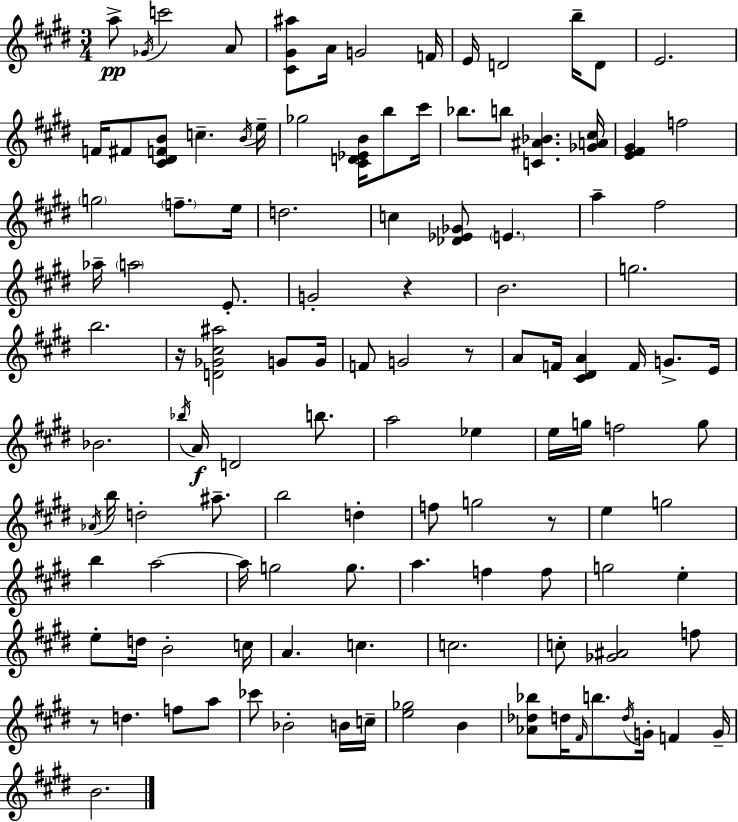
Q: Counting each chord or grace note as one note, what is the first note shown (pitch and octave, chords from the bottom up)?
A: A5